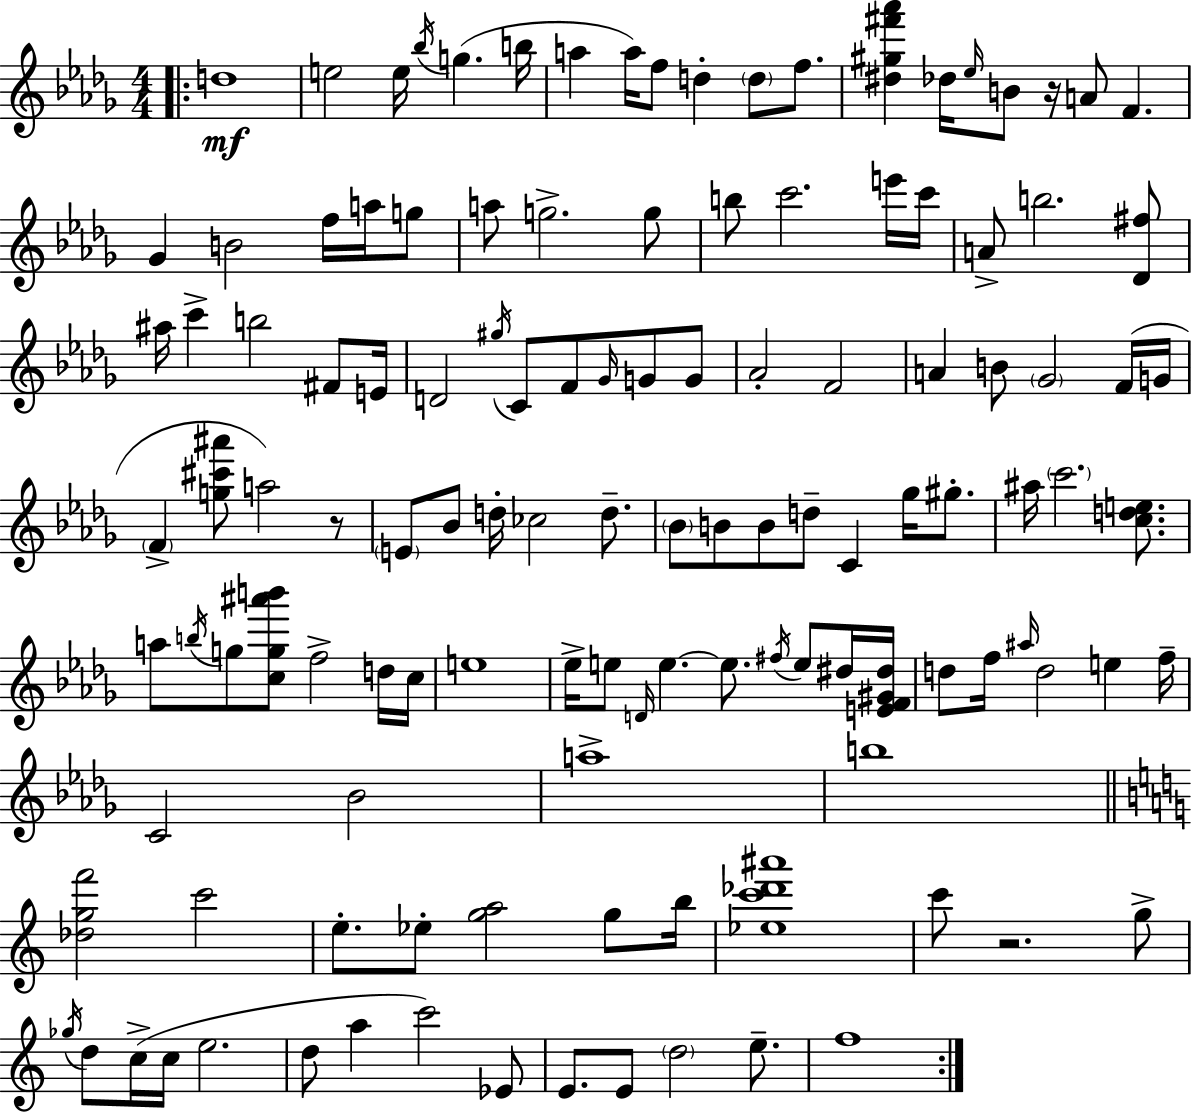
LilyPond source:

{
  \clef treble
  \numericTimeSignature
  \time 4/4
  \key bes \minor
  \repeat volta 2 { \bar ".|:" d''1\mf | e''2 e''16 \acciaccatura { bes''16 } g''4.( b''16 | a''4 a''16) f''8 d''4-. \parenthesize d''8 f''8. | <dis'' gis'' fis''' aes'''>4 des''16 \grace { ees''16 } b'8 r16 a'8 f'4. | \break ges'4 b'2 f''16 a''16 g''8 | a''8 g''2.-> g''8 | b''8 c'''2. e'''16 c'''16 | a'8-> b''2. <des' fis''>8 | \break ais''16 c'''4-> b''2 fis'8 e'16 | d'2 \acciaccatura { gis''16 } c'8 f'8 \grace { ges'16 } g'8 g'8 | aes'2-. f'2 | a'4 b'8 \parenthesize ges'2 f'16( g'16 | \break \parenthesize f'4-> <g'' cis''' ais'''>8 a''2) r8 | \parenthesize e'8 bes'8 d''16-. ces''2 d''8.-- | \parenthesize bes'8 b'8 b'8 d''8-- c'4 ges''16 gis''8.-. | ais''16 \parenthesize c'''2. <c'' d'' e''>8. | \break a''8 \acciaccatura { b''16 } g''8 <c'' g'' ais''' b'''>8 f''2-> d''16 c''16 | e''1 | ees''16-> e''8 \grace { d'16 } e''4.~ e''8. \acciaccatura { fis''16 } e''8 dis''16 <e' f' gis' dis''>16 | d''8 f''16 \grace { ais''16 } d''2 e''4 f''16-- | \break c'2 bes'2 | a''1-> | b''1 | \bar "||" \break \key c \major <des'' g'' f'''>2 c'''2 | e''8.-. ees''8-. <g'' a''>2 g''8 b''16 | <ees'' c''' des''' ais'''>1 | c'''8 r2. g''8-> | \break \acciaccatura { ges''16 } d''8 c''16->( c''16 e''2. | d''8 a''4 c'''2) ees'8 | e'8. e'8 \parenthesize d''2 e''8.-- | f''1 | \break }
}